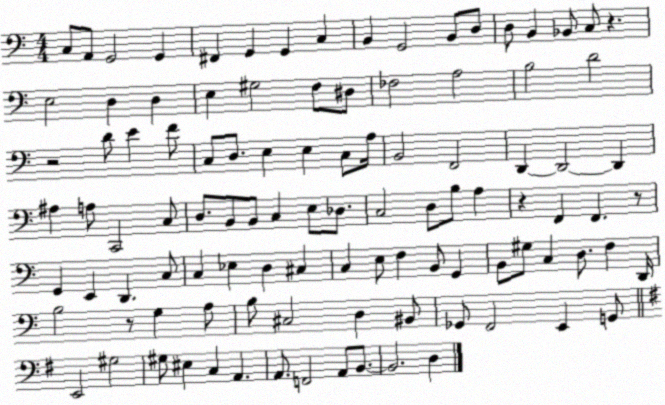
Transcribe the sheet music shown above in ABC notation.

X:1
T:
M:4/4
L:1/8
K:C clef=bass
C, A,, G,,4 G,,2 | ^F,,2 G,,2 G,,2 C,2 | B,,2 G,,4 B,, D, | D, B,,2 _B,, C, z3 |
E,4 D,2 D,2 | E,2 ^G,4 F, ^D, | _F,4 A,4 | B,4 D4 |
z4 D E2 F | C, D,3/2 E,2 E,2 C, A,/2 | B,,4 F,,4 | D,,2- D,,4- D,,2 |
^A,2 =A, C,,4 C, | D,3/2 B,, B,, C,2 E, _D,3/2 | C,4 D, B, A,2 | z2 F,,2 F,,3 z |
G,,2 E,,2 D,,3 C, | C,2 _E,2 D,2 ^C,2 | C,2 E, F,2 B,, G,,2 | B,, ^G, C,2 D,3/2 F,2 D,,/2 |
B,4 z G,2 A, | B, ^C,4 D,2 ^B,, | _G,, F,,4 E,,2 =G,, ||
K:G clef=bass
E,,4 ^G,4 | ^G, ^E,2 C,2 A,,3 | A,,3/2 =F,,4 A,, B,,3/2- | B,,6 D,2 |]